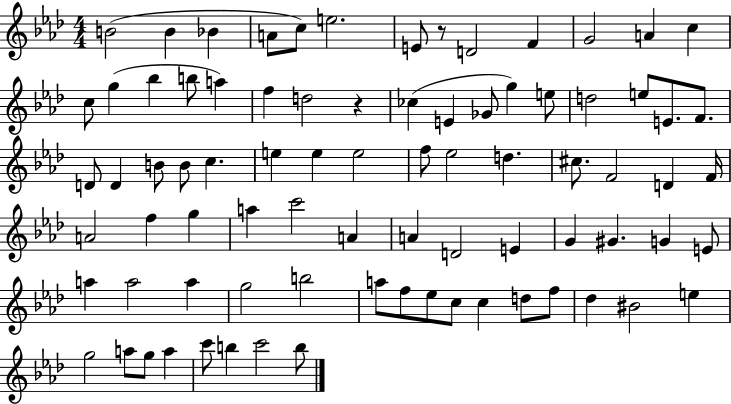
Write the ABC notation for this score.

X:1
T:
M:4/4
L:1/8
K:Ab
(=B4 =B2 _B2 | =A c) =e6 | =E z =D4 F2 | G4 =A2 c2 |
c (g2 b2 =b =a2) | f2 =d4 z2 | (_c2 =E2 _G =g2) =e | =d4 =e =E3/2 F3/2 |
=D =D2 =B =B c3 | =e2 =e2 =e4 | f e4 =d3 | ^c3/2 F4 =D2 F/2 |
=A4 f2 g2 | =a2 c'4 =A2 | =A2 =D4 =E2 | G2 ^G3 =G2 =E |
=a2 =a4 =a2 | g4 =b4 | =a f e c c2 =d f | d2 ^B4 =e2 |
g4 =a g =a2 | c' =b2 c'4 =b |]